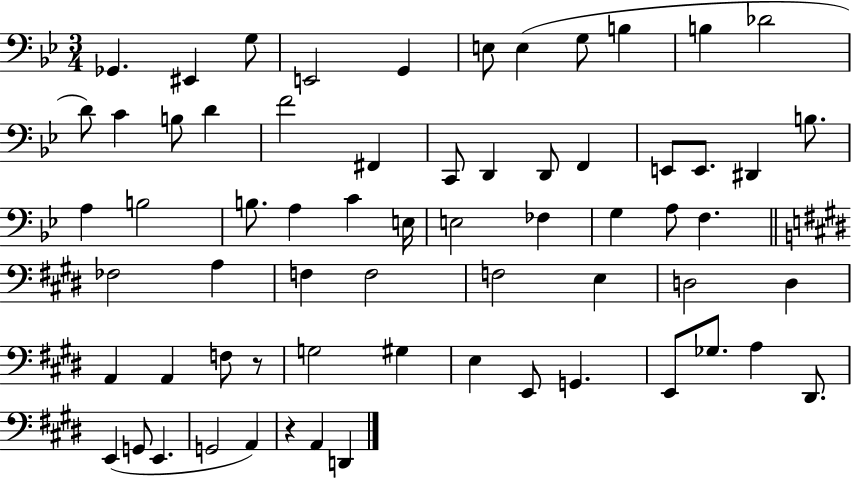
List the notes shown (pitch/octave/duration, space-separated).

Gb2/q. E#2/q G3/e E2/h G2/q E3/e E3/q G3/e B3/q B3/q Db4/h D4/e C4/q B3/e D4/q F4/h F#2/q C2/e D2/q D2/e F2/q E2/e E2/e. D#2/q B3/e. A3/q B3/h B3/e. A3/q C4/q E3/s E3/h Fb3/q G3/q A3/e F3/q. Fb3/h A3/q F3/q F3/h F3/h E3/q D3/h D3/q A2/q A2/q F3/e R/e G3/h G#3/q E3/q E2/e G2/q. E2/e Gb3/e. A3/q D#2/e. E2/q G2/e E2/q. G2/h A2/q R/q A2/q D2/q